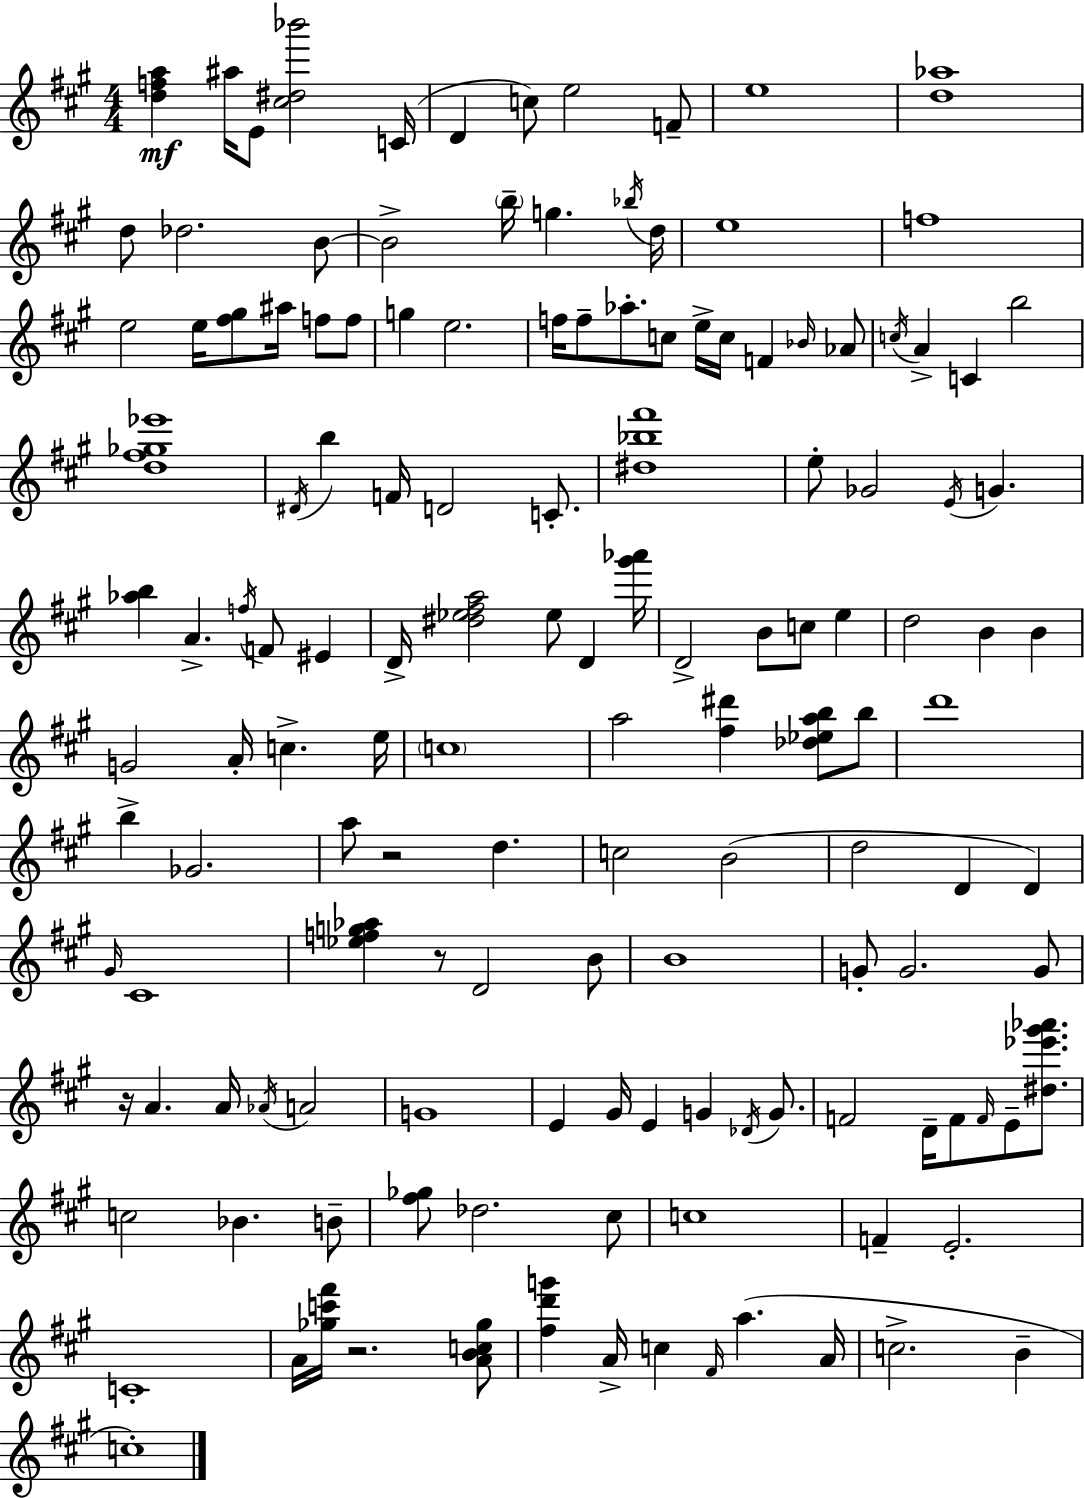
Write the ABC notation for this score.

X:1
T:
M:4/4
L:1/8
K:A
!mf![d=fa]2 ^a/2 E [c^d_b']4 (=C/2 | D2 =c) e4 !tenuto!=F | e8 | [d_a]8 |
d _d6 B- | !accent!B4 !tenuto!b/2 =g3 {/_b/2} d/2 | e8 | =f8 |
e4 e/2 [fg] ^a/2 =f =f | =g2 e6 | =f/2 !tenuto!=f ._a3/2 =c !accent!e/2 =c/2 =F2 {_B/2} _A | {/=c/2} !accent!A2 =C2 b4 |
[df_g_e']8 | {/^D/2} b2 =F/2 =D4 .=C3/2 | [^d_bf']8 | .e _G4 {/E/2} =G3 |
[_ab]2 !accent!=A3 {/=f/2} =F ^E2 | !accent!D/2 [^d_efa]4 _e =D2 [g'_a']/2 | !accent!D4 B =c e2 | d4 B2 B2 |
=G4 .A/2 !accent!=c3 e/2 | =c8 | a4 [f^d']2 [_d_eab] b | d'8 |
!accent!b2 _G6 | a z4 d3 | =c4 (B4 | d4 D2 D2) |
{G/2} C8 | [_e=f=g_a]2 z D4 B | B8 | .=G =G6 =G |
z/2 A3 A/2 {/_A/2} =A4 | =G8 | E2 G/2 E2 =G2 {/_D/2} =G3/2 | =F4 !tenuto!D/2 =F {=F/2} !tenuto!E [^d_e'g'_a']3/2 |
=c4 _B3 !tenuto!=B | [f_g] _d6 c | =c8 | !tenuto!=F2 .E6 |
.=C8 | A/2 [_g=c'f']/2 z6 [AB=c_g] | [fd'=g']2 !accent!A/2 =c2 {F/2} (a3 A/2 | !accent!=c6 !tenuto!B2 |
.=c8) |]